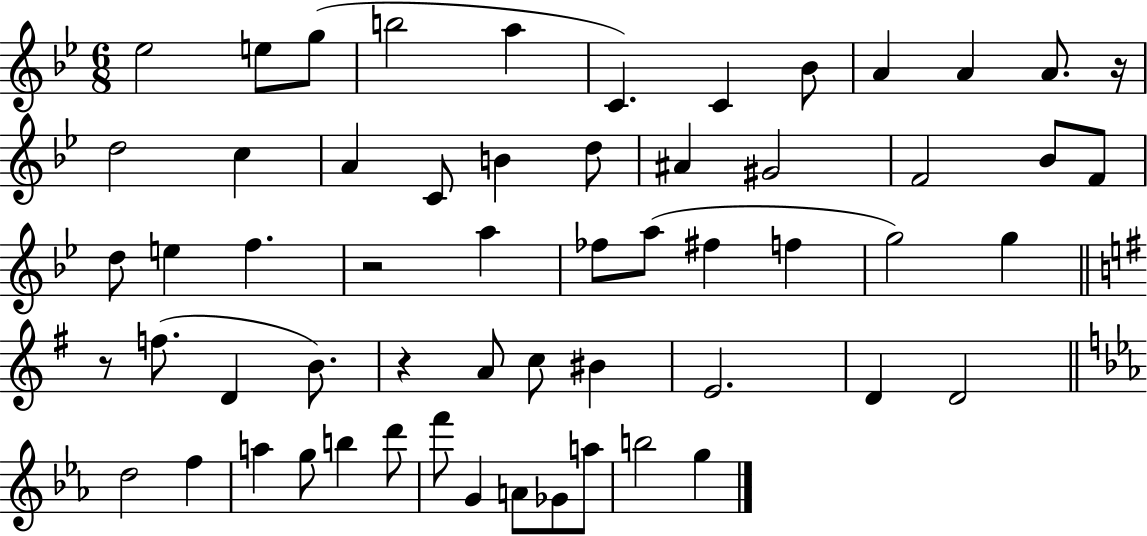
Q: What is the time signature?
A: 6/8